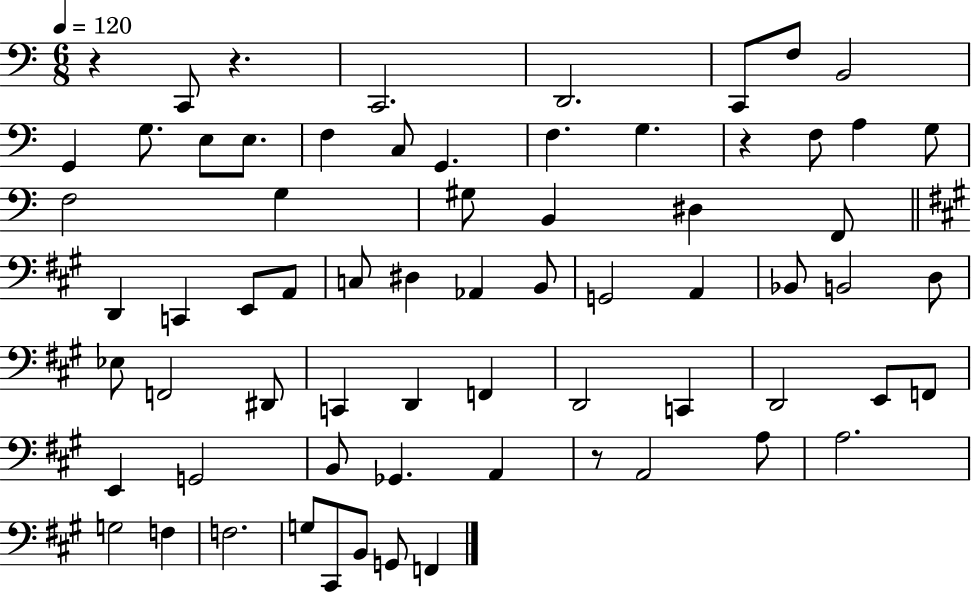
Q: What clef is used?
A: bass